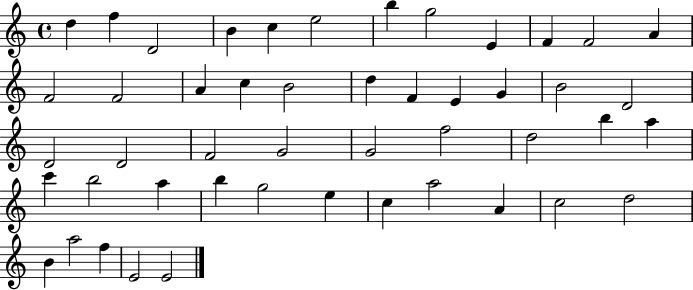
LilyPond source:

{
  \clef treble
  \time 4/4
  \defaultTimeSignature
  \key c \major
  d''4 f''4 d'2 | b'4 c''4 e''2 | b''4 g''2 e'4 | f'4 f'2 a'4 | \break f'2 f'2 | a'4 c''4 b'2 | d''4 f'4 e'4 g'4 | b'2 d'2 | \break d'2 d'2 | f'2 g'2 | g'2 f''2 | d''2 b''4 a''4 | \break c'''4 b''2 a''4 | b''4 g''2 e''4 | c''4 a''2 a'4 | c''2 d''2 | \break b'4 a''2 f''4 | e'2 e'2 | \bar "|."
}